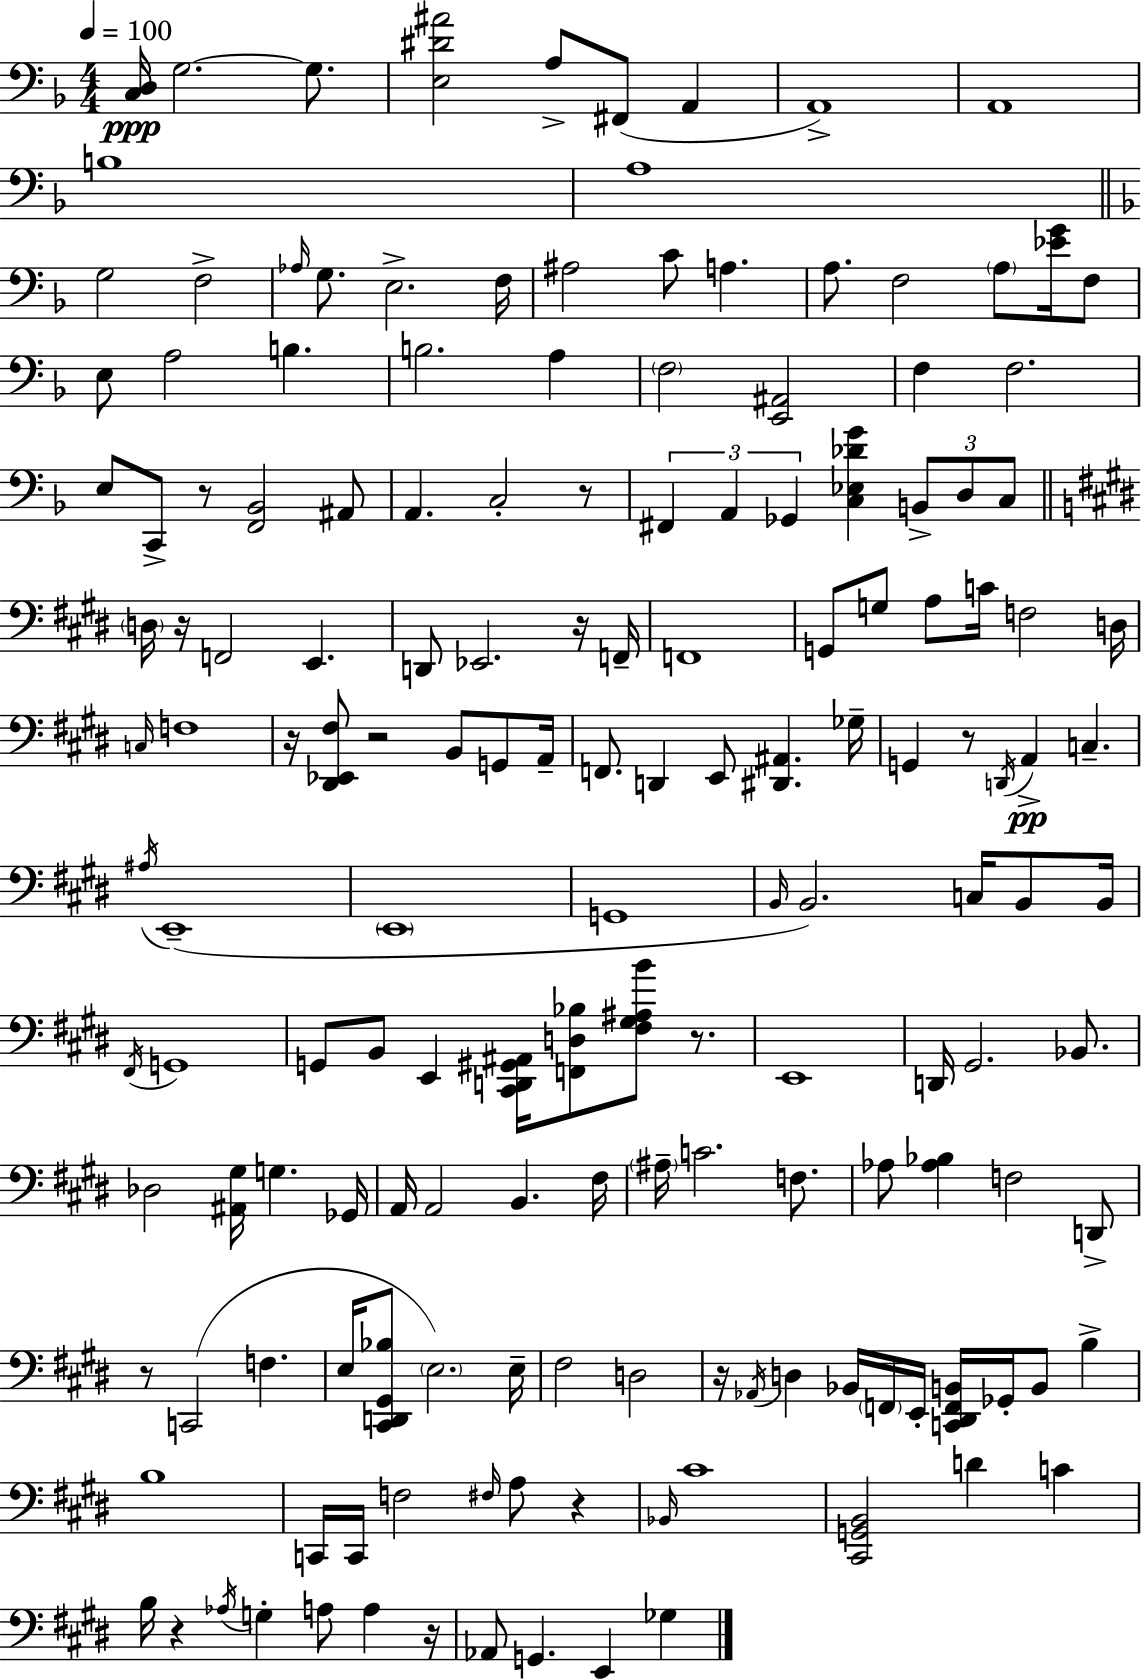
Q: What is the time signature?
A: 4/4